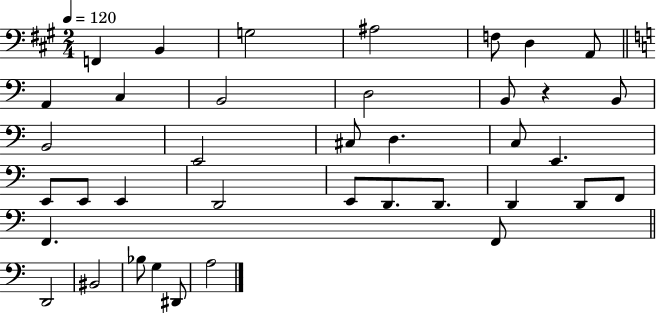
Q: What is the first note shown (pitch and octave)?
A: F2